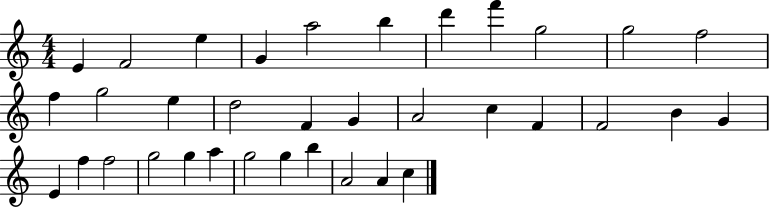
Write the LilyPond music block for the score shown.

{
  \clef treble
  \numericTimeSignature
  \time 4/4
  \key c \major
  e'4 f'2 e''4 | g'4 a''2 b''4 | d'''4 f'''4 g''2 | g''2 f''2 | \break f''4 g''2 e''4 | d''2 f'4 g'4 | a'2 c''4 f'4 | f'2 b'4 g'4 | \break e'4 f''4 f''2 | g''2 g''4 a''4 | g''2 g''4 b''4 | a'2 a'4 c''4 | \break \bar "|."
}